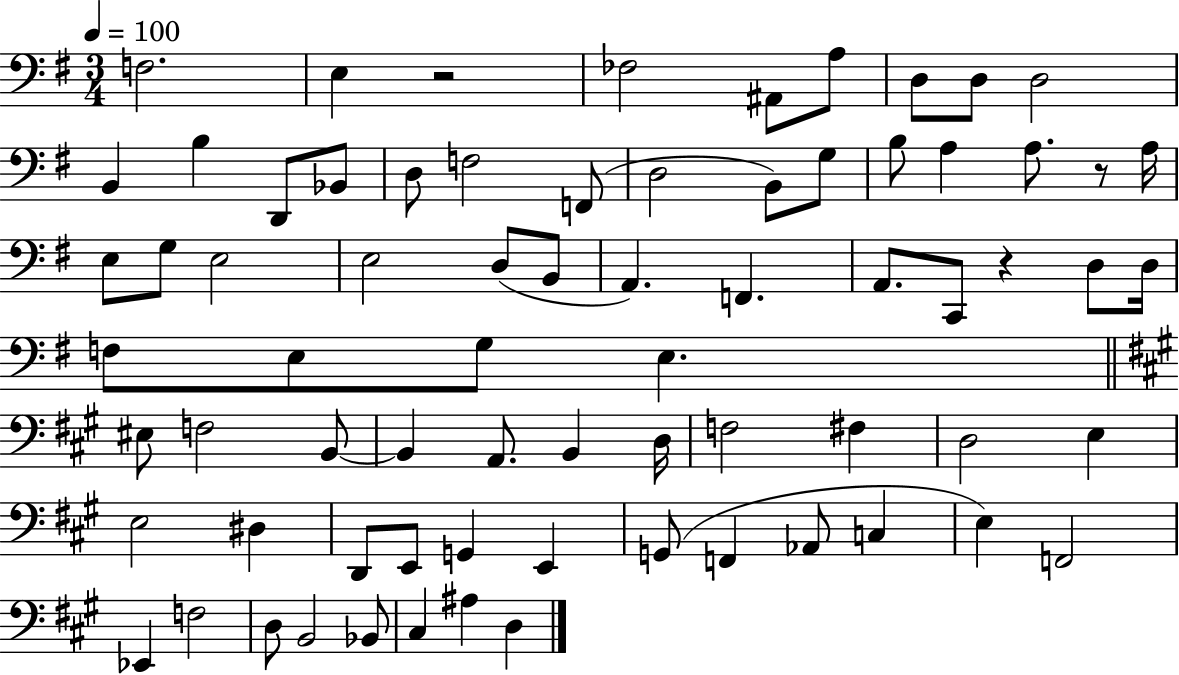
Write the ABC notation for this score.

X:1
T:
M:3/4
L:1/8
Q:1/4=100
K:G clef=bass
=F,6 | E,2 z4 | _F,4 ^A,, =A, | D, D, D,4 |
B,,2 B,2 D,, _B,, | D, =F,4 (=F,, | D,4 B,,) G, | B, A,2 A,3/2 z A,/2 |
E, G, E,4 | E,4 (D, B,, | A,,3) =F,,3 | A,,3/2 C,, z2 D, D,/2 |
=F, E, G, E,3 ||
K:A clef=bass
^E, =F,4 B,,- | B,,2 A,,3/2 B,,2 D,/2 | =F,4 ^F,2 | D,4 E,2 |
E,4 ^D,2 | D,, E,, =G,,2 E,,2 | (=G,, =F,,2 _A,, =C,2 | E,2) =F,,4 |
_E,,2 =F,4 | D, B,,4 _B,, | C,2 ^A,2 D,2 |]